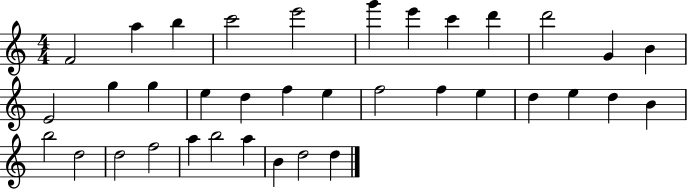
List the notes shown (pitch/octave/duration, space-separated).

F4/h A5/q B5/q C6/h E6/h G6/q E6/q C6/q D6/q D6/h G4/q B4/q E4/h G5/q G5/q E5/q D5/q F5/q E5/q F5/h F5/q E5/q D5/q E5/q D5/q B4/q B5/h D5/h D5/h F5/h A5/q B5/h A5/q B4/q D5/h D5/q